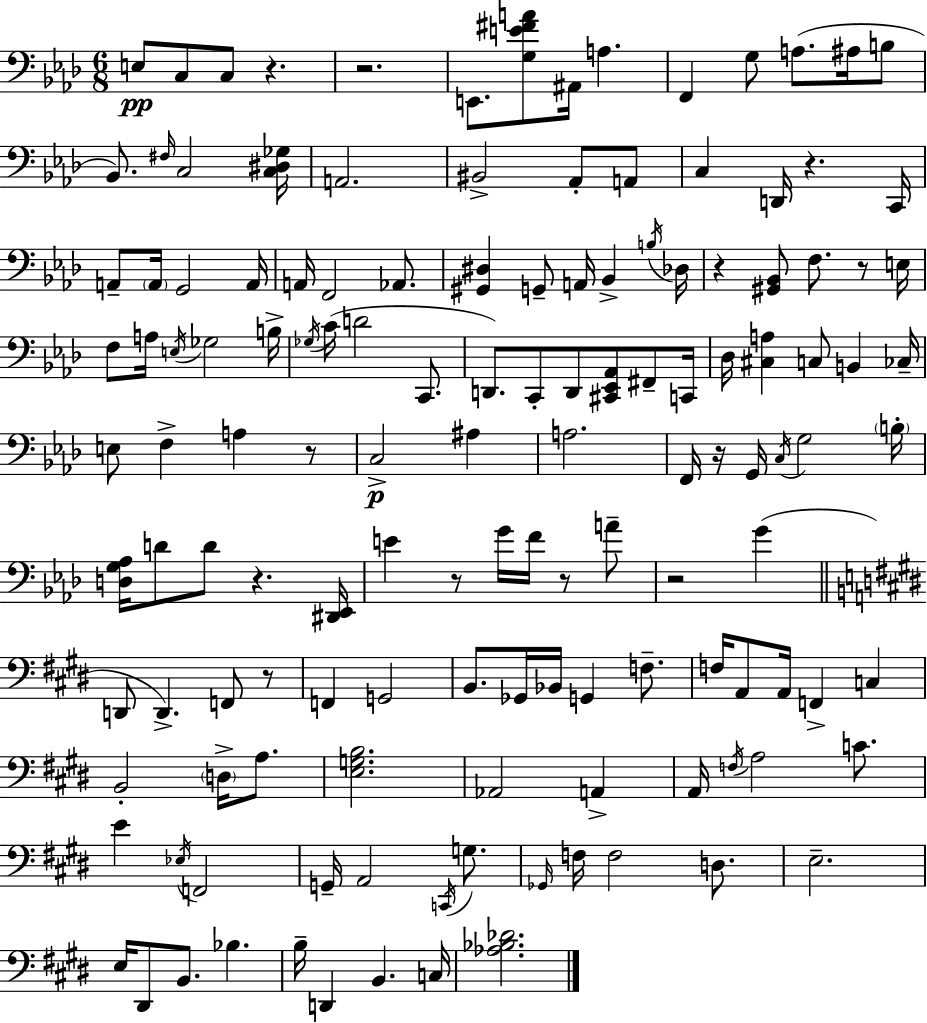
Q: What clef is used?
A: bass